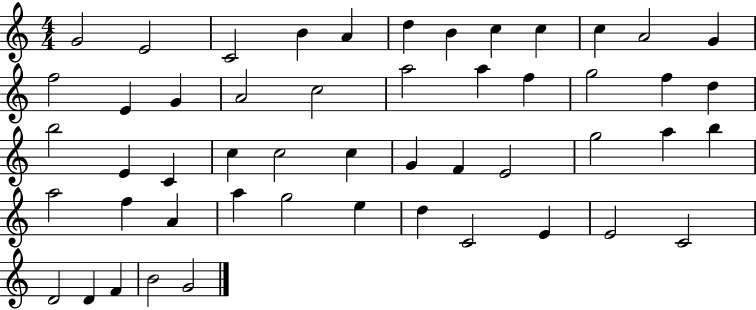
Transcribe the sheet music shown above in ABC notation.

X:1
T:
M:4/4
L:1/8
K:C
G4 E4 | C4 B2 A2 | d2 B2 c2 c2 | c2 A4 G2 |
f4 E2 G2 | A4 c4 | a4 a2 f2 | g4 f2 d2 |
b4 E2 C2 | c2 c4 c2 | G2 F2 E4 | g4 a2 b2 |
a4 f2 A2 | a2 g4 e2 | d2 C4 E2 | E4 C4 |
D4 D2 F2 | B4 G4 |]